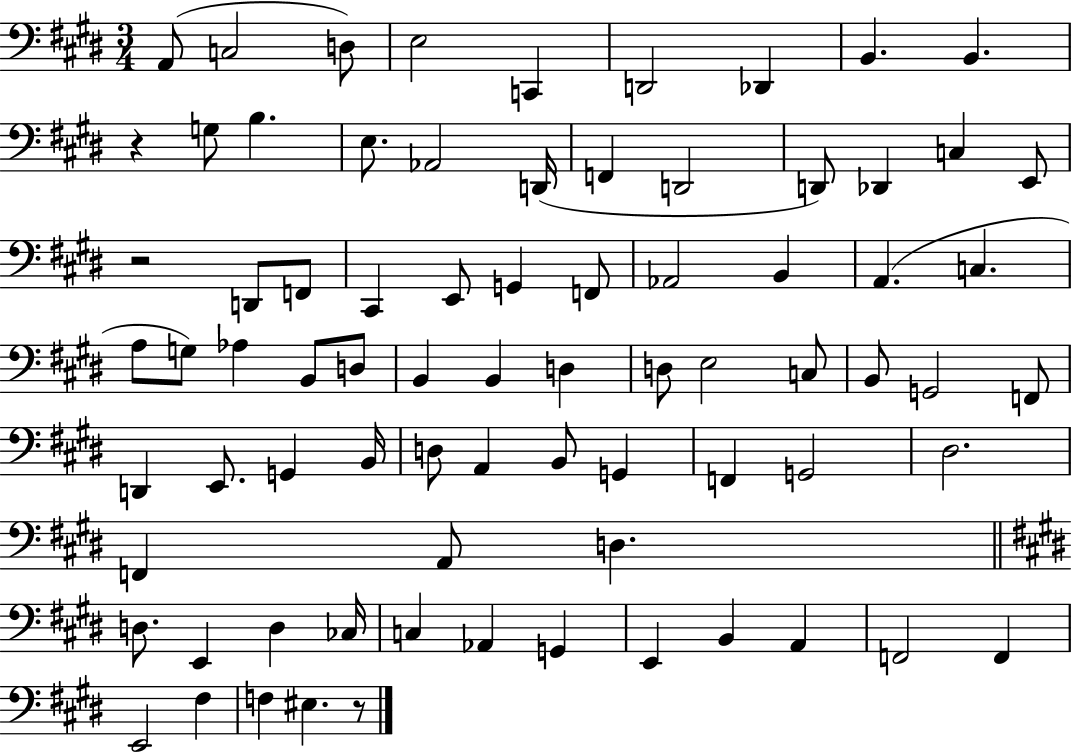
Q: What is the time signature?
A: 3/4